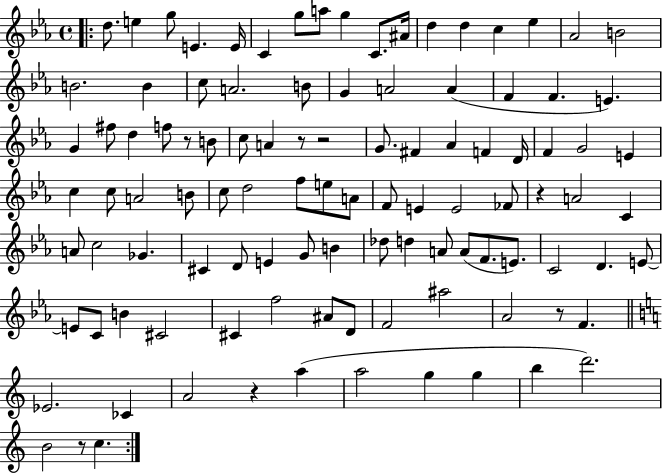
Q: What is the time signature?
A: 4/4